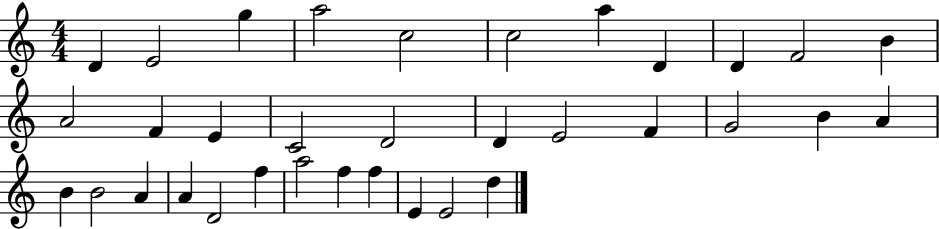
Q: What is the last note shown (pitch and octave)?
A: D5